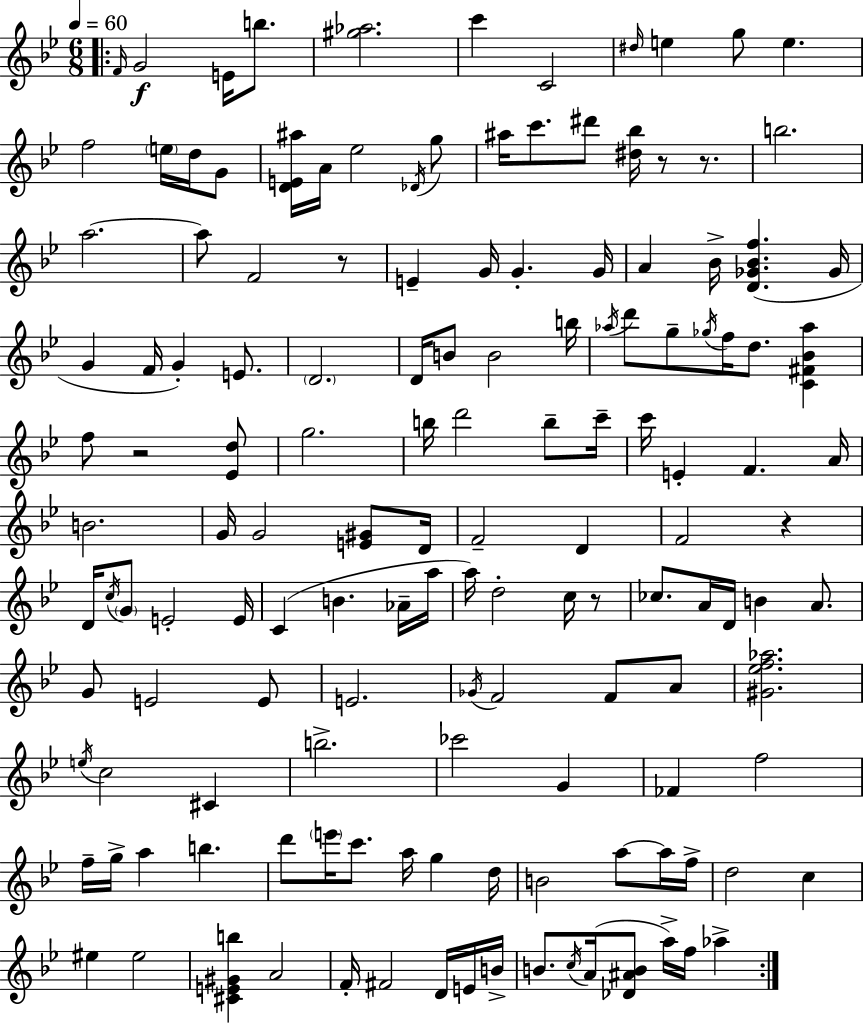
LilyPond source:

{
  \clef treble
  \numericTimeSignature
  \time 6/8
  \key bes \major
  \tempo 4 = 60
  \repeat volta 2 { \bar ".|:" \grace { f'16 }\f g'2 e'16 b''8. | <gis'' aes''>2. | c'''4 c'2 | \grace { dis''16 } e''4 g''8 e''4. | \break f''2 \parenthesize e''16 d''16 g'8 | <d' e' ais''>16 a'16 ees''2 \acciaccatura { des'16 } g''8 | ais''16 c'''8. dis'''8 <dis'' bes''>16 r8 r8. | b''2. | \break a''2.~ | a''8 f'2 r8 | e'4-- g'16 g'4.-. g'16 | a'4 bes'16-> <d' ges' bes' f''>4.( ges'16 | \break g'4 f'16 g'4-.) e'8. | \parenthesize d'2. | d'16 b'8 b'2 b''16 | \acciaccatura { aes''16 } d'''8 g''8-- \acciaccatura { ges''16 } f''16 d''8. <c' fis' bes' aes''>4 | \break f''8 r2 <ees' d''>8 | g''2. | b''16 d'''2 b''8-- c'''16-- | c'''16 e'4-. f'4. a'16 | \break b'2. | g'16 g'2 <e' gis'>8 d'16 | f'2-- d'4 | f'2 r4 | \break d'16 \acciaccatura { c''16 } \parenthesize g'8 e'2-. e'16 | c'4( b'4. aes'16-- a''16 | a''16) d''2-. c''16 r8 | ces''8. a'16 d'16 b'4 a'8. | \break g'8 e'2 e'8 | e'2. | \acciaccatura { ges'16 } f'2 f'8 a'8 | <gis' ees'' f'' aes''>2. | \break \acciaccatura { e''16 } c''2 cis'4 | b''2.-> | ces'''2 g'4 | fes'4 f''2 | \break f''16-- g''16-> a''4 b''4. | d'''8 \parenthesize e'''16 c'''8. a''16 g''4 d''16 | b'2 a''8~ a''16 f''16-> | d''2 c''4 | \break eis''4 eis''2 | <cis' e' gis' b''>4 a'2 | f'16-. fis'2 d'16 e'16 b'16-> | b'8. \acciaccatura { c''16 }( a'16 <des' ais' b'>8 a''16->) f''16 aes''4-> | \break }
}